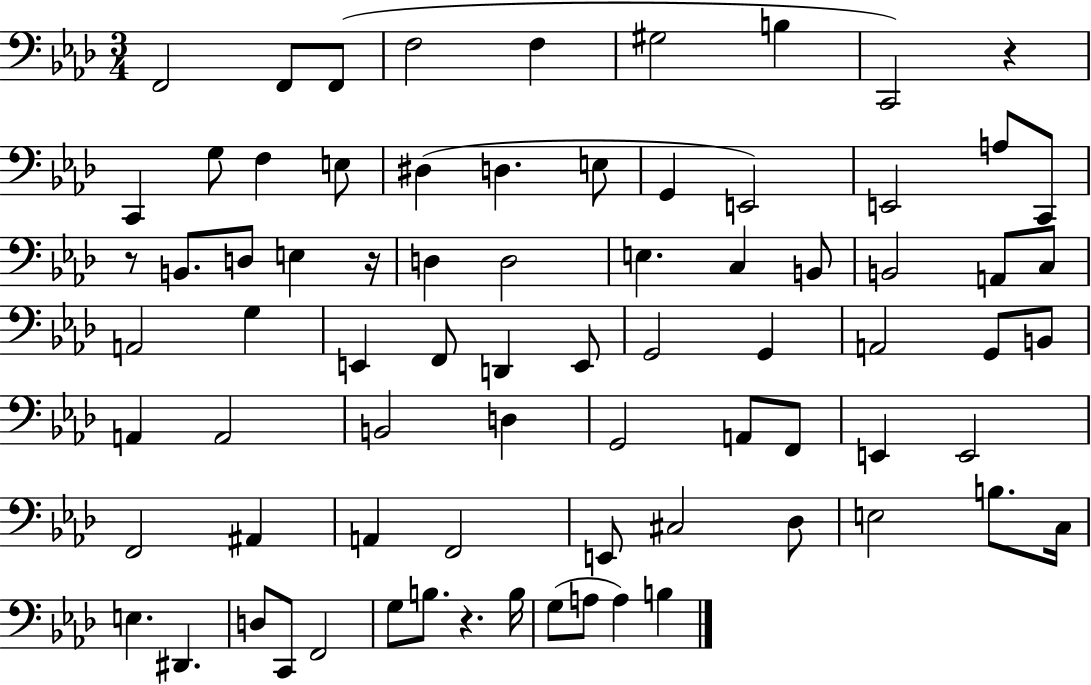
{
  \clef bass
  \numericTimeSignature
  \time 3/4
  \key aes \major
  f,2 f,8 f,8( | f2 f4 | gis2 b4 | c,2) r4 | \break c,4 g8 f4 e8 | dis4( d4. e8 | g,4 e,2) | e,2 a8 c,8 | \break r8 b,8. d8 e4 r16 | d4 d2 | e4. c4 b,8 | b,2 a,8 c8 | \break a,2 g4 | e,4 f,8 d,4 e,8 | g,2 g,4 | a,2 g,8 b,8 | \break a,4 a,2 | b,2 d4 | g,2 a,8 f,8 | e,4 e,2 | \break f,2 ais,4 | a,4 f,2 | e,8 cis2 des8 | e2 b8. c16 | \break e4. dis,4. | d8 c,8 f,2 | g8 b8. r4. b16 | g8( a8 a4) b4 | \break \bar "|."
}